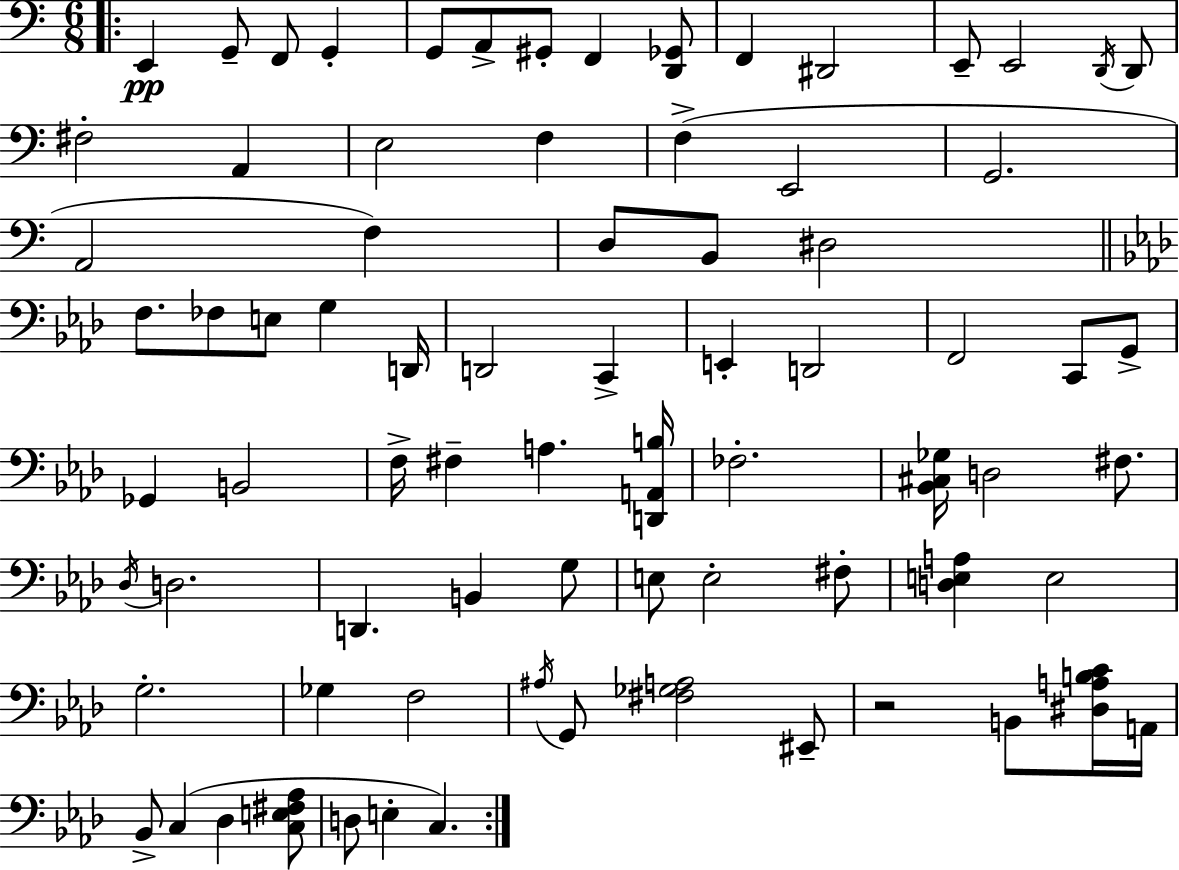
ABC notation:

X:1
T:
M:6/8
L:1/8
K:C clef=bass
|: !pp!E,,2 !tenuto!G,, F,, .G,,2 | G,, !accent!A,, .^G,, F,,2 [D,,_G,,] | F,,2 ^D,,4 | !tenuto!E,, E,,4 {/D,,/2} D,, |
.^F,4 A,,2 | E,4 F,2 | (!accent!F,2 E,,4 | G,,6 |
A,,4 F,2) | D, B,, ^D,4 ||
K:Fm clef=bass
F,3/2 _F, =E, G,2 =D,,/2 | =D,,4 !accent!C,,2 | .=E,,2 =D,,4 | F,,4 C,, !accent!G,, |
_G,,2 =B,,4 | !accent!F,/2 !tenuto!^F,2 =A,3 [=D,,=A,,=B,]/2 | ._F,6 | [B,,^C,_G,]/2 =D,4 ^F,3/2 |
{/D,/2} =D,6 | =D,,3 =B,,2 G, | =E, .=E,4 .^F, | [=D,=E,=A,]2 =E,4 |
.G,6 | _G,2 F,4 | {/^A,/2} G,, [^F,_G,=A,]4 !tenuto!^E,, | z4 =B,, [^D,=A,=B,C]/2 =A,,/2 |
!accent!B,, (C,2 D,2 [C,=E,^F,A,] | =D, .=E,2 C,3) :|